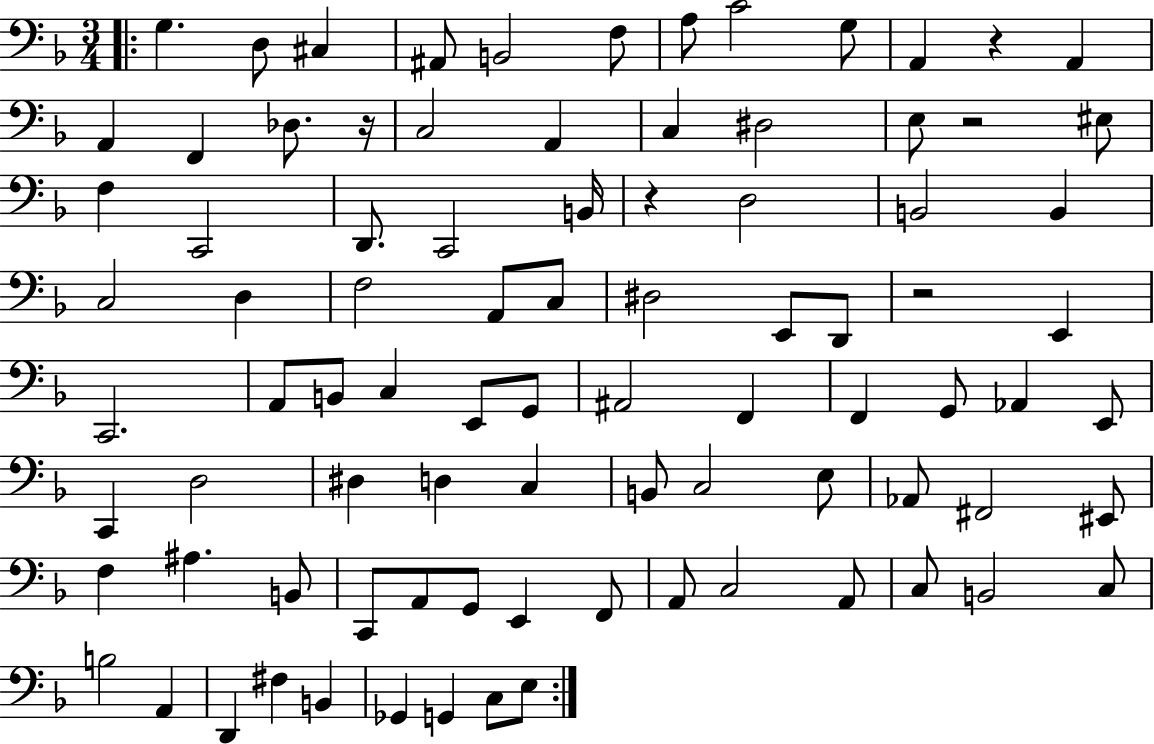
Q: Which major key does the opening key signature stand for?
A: F major